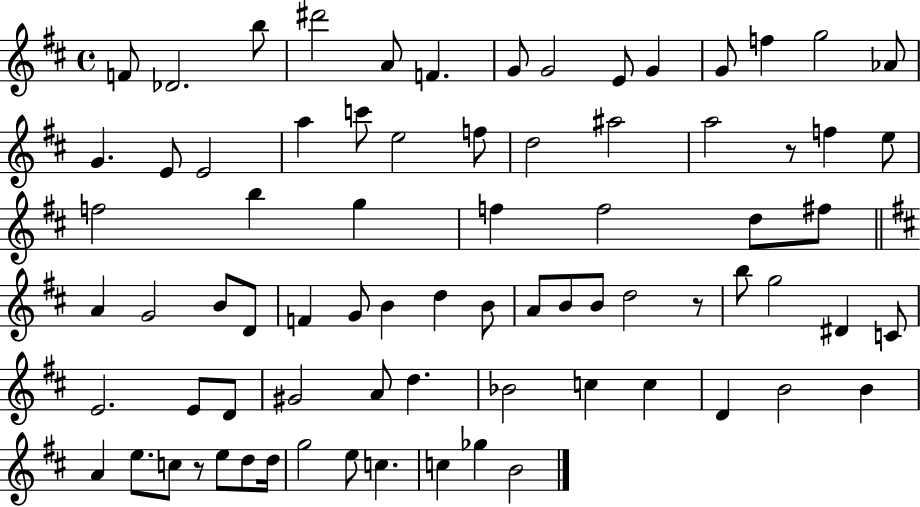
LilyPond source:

{
  \clef treble
  \time 4/4
  \defaultTimeSignature
  \key d \major
  f'8 des'2. b''8 | dis'''2 a'8 f'4. | g'8 g'2 e'8 g'4 | g'8 f''4 g''2 aes'8 | \break g'4. e'8 e'2 | a''4 c'''8 e''2 f''8 | d''2 ais''2 | a''2 r8 f''4 e''8 | \break f''2 b''4 g''4 | f''4 f''2 d''8 fis''8 | \bar "||" \break \key d \major a'4 g'2 b'8 d'8 | f'4 g'8 b'4 d''4 b'8 | a'8 b'8 b'8 d''2 r8 | b''8 g''2 dis'4 c'8 | \break e'2. e'8 d'8 | gis'2 a'8 d''4. | bes'2 c''4 c''4 | d'4 b'2 b'4 | \break a'4 e''8. c''8 r8 e''8 d''8 d''16 | g''2 e''8 c''4. | c''4 ges''4 b'2 | \bar "|."
}